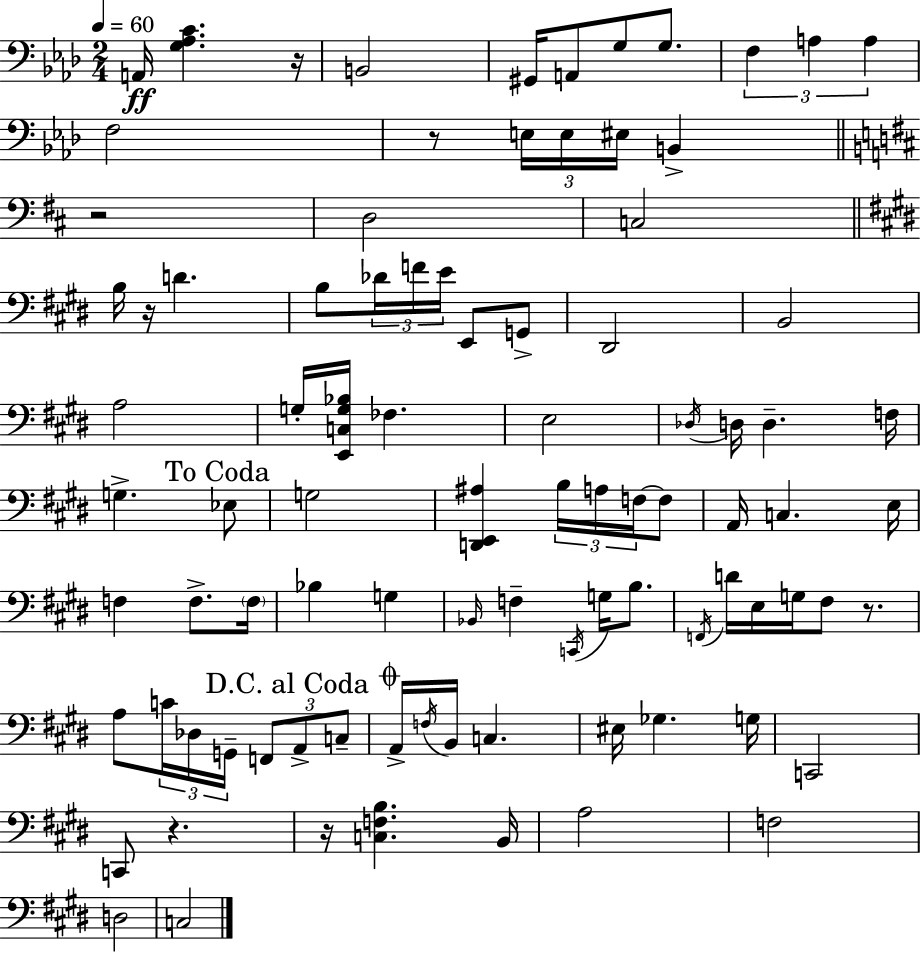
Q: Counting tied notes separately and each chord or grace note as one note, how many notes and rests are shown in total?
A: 91